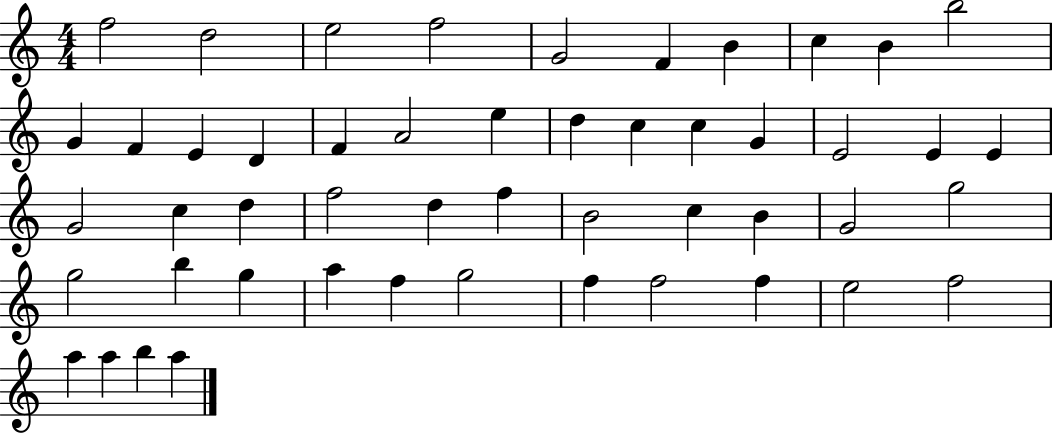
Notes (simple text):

F5/h D5/h E5/h F5/h G4/h F4/q B4/q C5/q B4/q B5/h G4/q F4/q E4/q D4/q F4/q A4/h E5/q D5/q C5/q C5/q G4/q E4/h E4/q E4/q G4/h C5/q D5/q F5/h D5/q F5/q B4/h C5/q B4/q G4/h G5/h G5/h B5/q G5/q A5/q F5/q G5/h F5/q F5/h F5/q E5/h F5/h A5/q A5/q B5/q A5/q